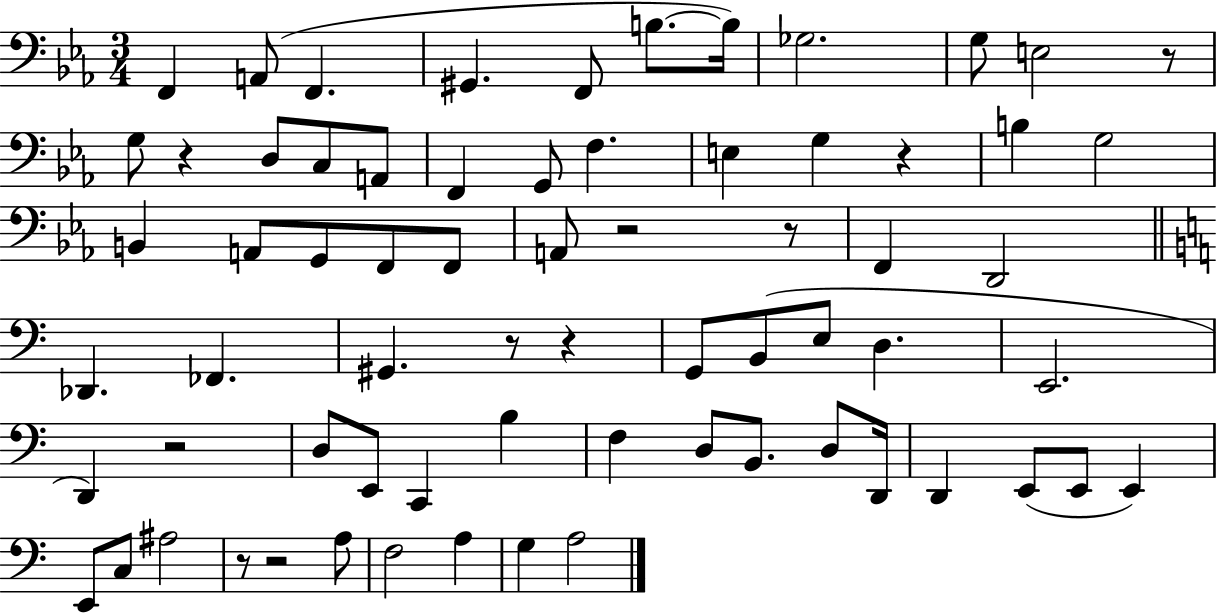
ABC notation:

X:1
T:
M:3/4
L:1/8
K:Eb clef=bass
F,,2 (=A,, F,,3 | ^G,,3 F,, =B,3/2- =B,/2) | _G,6 | G, =E,4 z |
G, z2 D, C, =A,, | F,,2 G,, F,3 | =E,2 G,2 z2 | =B,2 G,4 |
=B,,2 =A,, G,, F,, F,, | =A,, z4 z | F,,2 D,,4 ||
K:C clef=bass
_D,,3 _F,,3 | ^G,,3 z z2 | G,, (B,, E, D,3 | E,,6 |
D,,2) z4 | D, E,, C,,2 B,2 | F,2 D, B,,3/2 D, D,,/2 | D,,2 (E,, E,, E,,2) |
E,, C, ^A,4 | z z4 A, | F,4 A,2 | G,2 A,4 |]